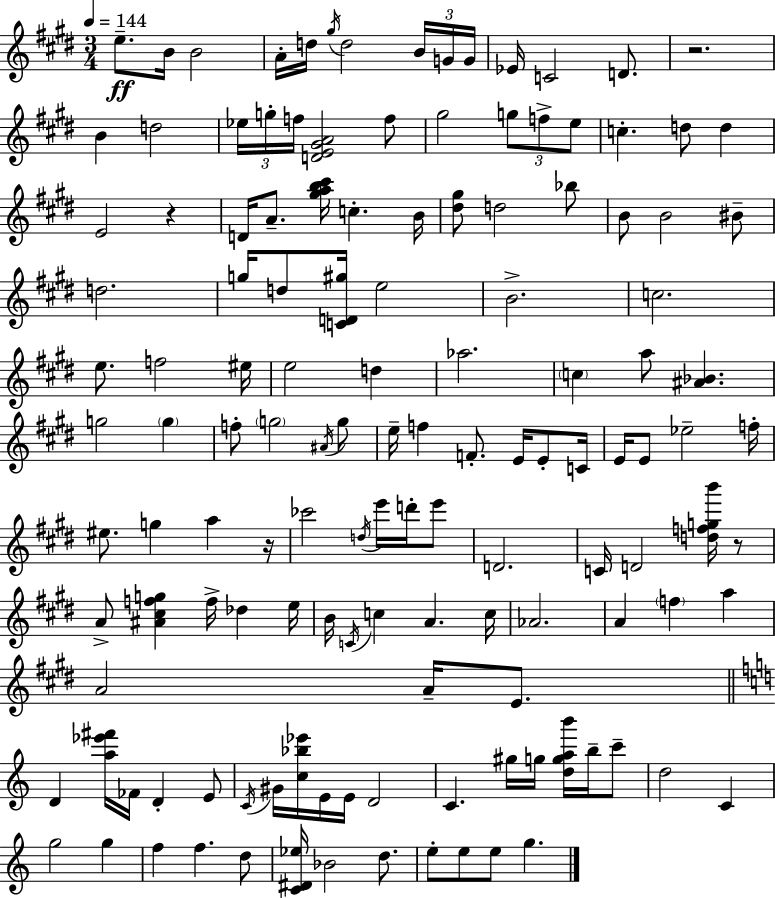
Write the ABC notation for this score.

X:1
T:
M:3/4
L:1/8
Q:1/4=144
K:E
!ff!!tenuto!e3/2 B/2 B4 | .A/2 =d/2 {/g/2} =d4 (3B/2 =G/2 =G/2 | _E/2 =C4 =D3/2 | z6 |
B2 =d4 | (3_e/2 .=g/2 =f/2 [=D=E^GA]4 =f | g4 (3=g !accent!=f e | .=c3 =d =d2 |
E4 z2 | =D/2 !tenuto!A3/2 [gabc']/2 .=c3 B/2 | [dg] =d4 _b | B B4 !tenuto!^B |
=d6 | =g/2 =d [=C=D^g]/2 e4 | !accent!B6 | =c6 |
e3/2 =f4 ^e/2 | e4 =d2 | _a6 | =c2 a [^A_B]3 |
=g4 =g2 | .=f =g4 {/^A/2} =g | !tenuto!e/2 =f2 .=F3/2 E/2 .E =C/2 | E/2 E !tenuto!_e4 .=f/2 |
^e3/2 =g2 a2 z/2 | _c'4 {/=d/2} e'/2 .=d'/2 e' | =D6 | =C/2 =D4 [=d=f=gb']/2 z |
!accent!A [^Ac=f=g]2 !accent!=f/2 _d2 e/2 | B/2 {/=C/2} =c2 A3 =c/2 | _A6 | A2 =f2 a2 |
A4 !tenuto!A/2 E3/2 ||
K:Am
D2 [a_e'^f']/2 _F/2 .D2 =E | {/C/2} ^G/2 [c_b_e']/2 =E/2 =E/2 D4 | C3 ^g/2 =g/2 [d=gab']/2 !tenuto!b/2 !tenuto!c' | d4 C2 |
g4 g2 | f2 f3 d | [C^D_e]/2 _B4 =d3/2 | .e e e g3 |]